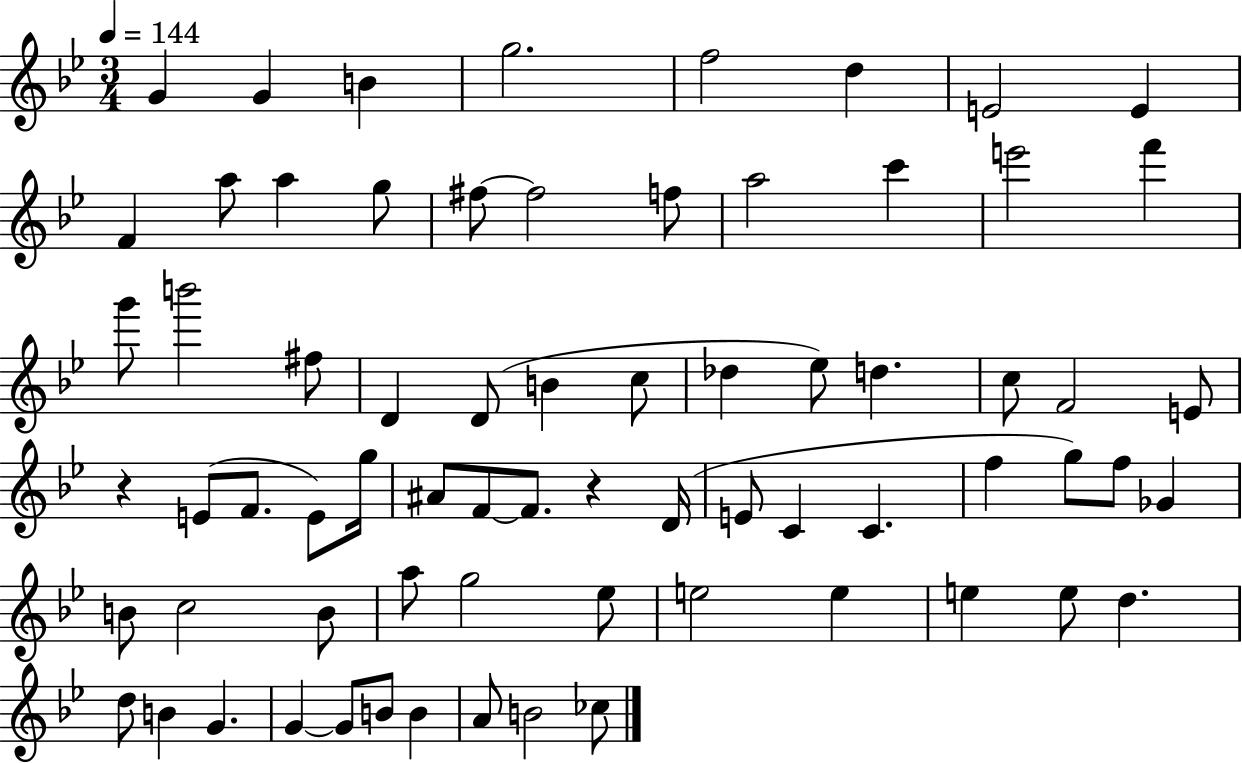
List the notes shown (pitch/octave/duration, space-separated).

G4/q G4/q B4/q G5/h. F5/h D5/q E4/h E4/q F4/q A5/e A5/q G5/e F#5/e F#5/h F5/e A5/h C6/q E6/h F6/q G6/e B6/h F#5/e D4/q D4/e B4/q C5/e Db5/q Eb5/e D5/q. C5/e F4/h E4/e R/q E4/e F4/e. E4/e G5/s A#4/e F4/e F4/e. R/q D4/s E4/e C4/q C4/q. F5/q G5/e F5/e Gb4/q B4/e C5/h B4/e A5/e G5/h Eb5/e E5/h E5/q E5/q E5/e D5/q. D5/e B4/q G4/q. G4/q G4/e B4/e B4/q A4/e B4/h Cb5/e